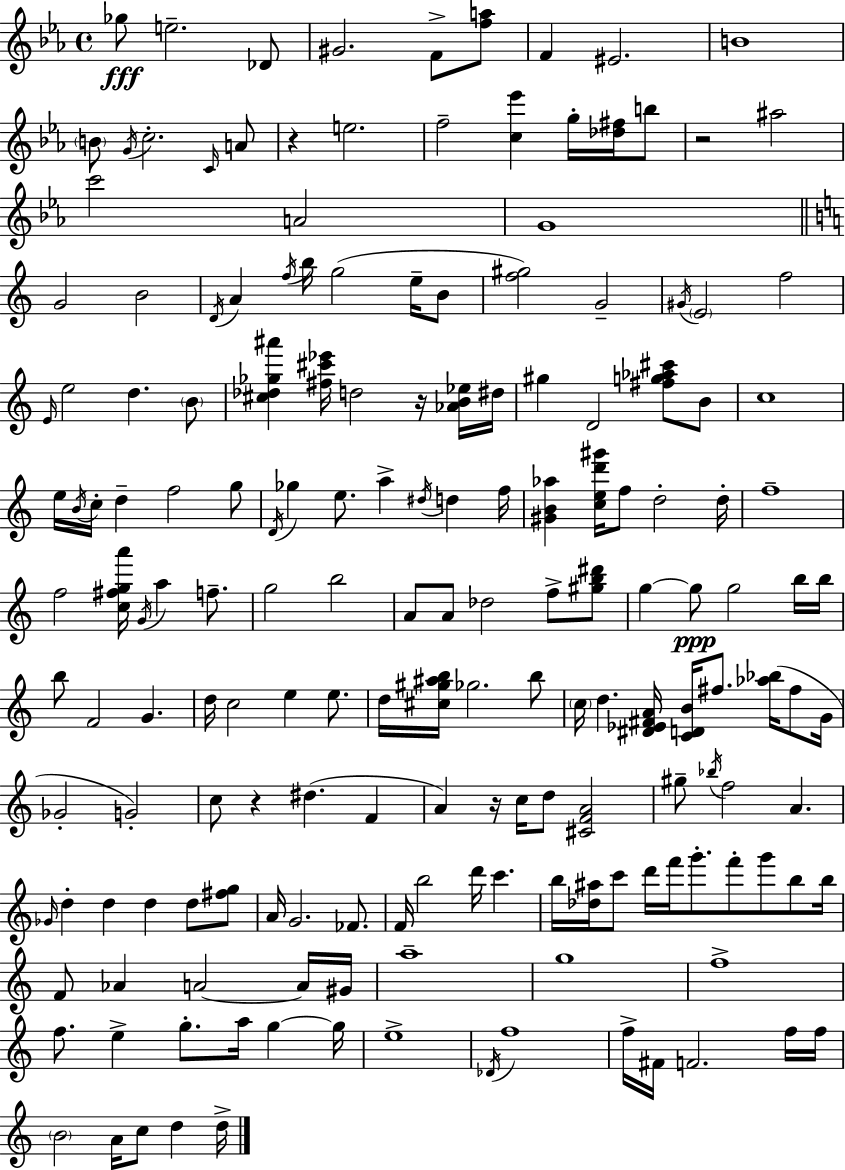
Gb5/e E5/h. Db4/e G#4/h. F4/e [F5,A5]/e F4/q E#4/h. B4/w B4/e {G4/s} C5/h. {C4/s} A4/e R/q E5/h. F5/h [C5,Eb6]/q G5/s [Db5,F#5]/s B5/e R/h A#5/h C6/h A4/h G4/w G4/h B4/h {D4/s} A4/q {F5/s} B5/s G5/h E5/s B4/e [F5,G#5]/h G4/h {G#4/s} E4/h F5/h {E4/s} E5/h D5/q. B4/e [C#5,Db5,Gb5,A#6]/q [F#5,C#6,Eb6]/s D5/h R/s [Ab4,B4,Eb5]/s D#5/s G#5/q D4/h [F#5,G5,Ab5,C#6]/e B4/e C5/w E5/s {B4/s} C5/s D5/q F5/h G5/e {D4/s} Gb5/q E5/e. A5/q {D#5/s} D5/q F5/s [G#4,B4,Ab5]/q [C5,E5,D6,G#6]/s F5/e D5/h D5/s F5/w F5/h [C5,F#5,G5,A6]/s {G4/s} A5/q F5/e. G5/h B5/h A4/e A4/e Db5/h F5/e [G#5,B5,D#6]/e G5/q G5/e G5/h B5/s B5/s B5/e F4/h G4/q. D5/s C5/h E5/q E5/e. D5/s [C#5,G#5,A#5,B5]/s Gb5/h. B5/e C5/s D5/q. [D#4,Eb4,F#4,A4]/s [C4,D4,B4]/s F#5/e. [Ab5,Bb5]/s F#5/e G4/s Gb4/h G4/h C5/e R/q D#5/q. F4/q A4/q R/s C5/s D5/e [C#4,F4,A4]/h G#5/e {Bb5/s} F5/h A4/q. {Gb4/s} D5/q D5/q D5/q D5/e [F#5,G5]/e A4/s G4/h. Fb4/e. F4/s B5/h D6/s C6/q. B5/s [Db5,A#5]/s C6/e D6/s F6/s G6/e. F6/e G6/e B5/e B5/s F4/e Ab4/q A4/h A4/s G#4/s A5/w G5/w F5/w F5/e. E5/q G5/e. A5/s G5/q G5/s E5/w {Db4/s} F5/w F5/s F#4/s F4/h. F5/s F5/s B4/h A4/s C5/e D5/q D5/s